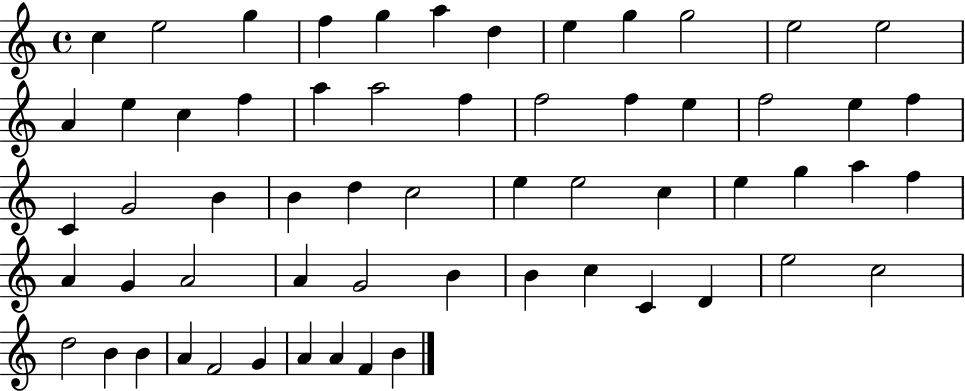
{
  \clef treble
  \time 4/4
  \defaultTimeSignature
  \key c \major
  c''4 e''2 g''4 | f''4 g''4 a''4 d''4 | e''4 g''4 g''2 | e''2 e''2 | \break a'4 e''4 c''4 f''4 | a''4 a''2 f''4 | f''2 f''4 e''4 | f''2 e''4 f''4 | \break c'4 g'2 b'4 | b'4 d''4 c''2 | e''4 e''2 c''4 | e''4 g''4 a''4 f''4 | \break a'4 g'4 a'2 | a'4 g'2 b'4 | b'4 c''4 c'4 d'4 | e''2 c''2 | \break d''2 b'4 b'4 | a'4 f'2 g'4 | a'4 a'4 f'4 b'4 | \bar "|."
}